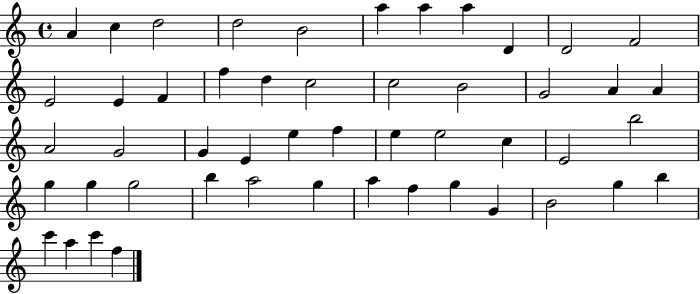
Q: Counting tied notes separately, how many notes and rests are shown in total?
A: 50